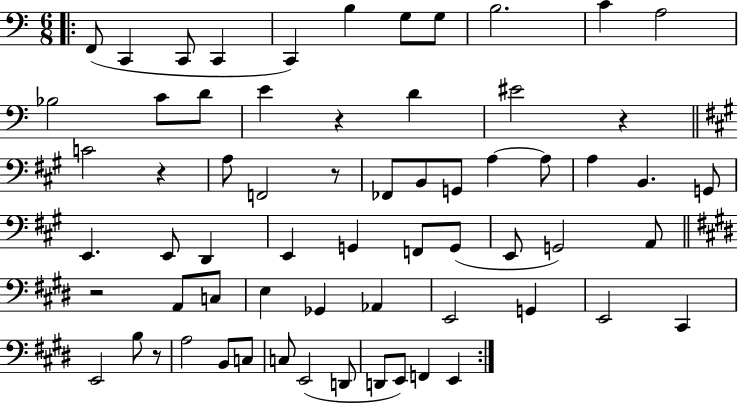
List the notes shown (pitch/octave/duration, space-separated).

F2/e C2/q C2/e C2/q C2/q B3/q G3/e G3/e B3/h. C4/q A3/h Bb3/h C4/e D4/e E4/q R/q D4/q E#4/h R/q C4/h R/q A3/e F2/h R/e Fb2/e B2/e G2/e A3/q A3/e A3/q B2/q. G2/e E2/q. E2/e D2/q E2/q G2/q F2/e G2/e E2/e G2/h A2/e R/h A2/e C3/e E3/q Gb2/q Ab2/q E2/h G2/q E2/h C#2/q E2/h B3/e R/e A3/h B2/e C3/e C3/e E2/h D2/e D2/e E2/e F2/q E2/q